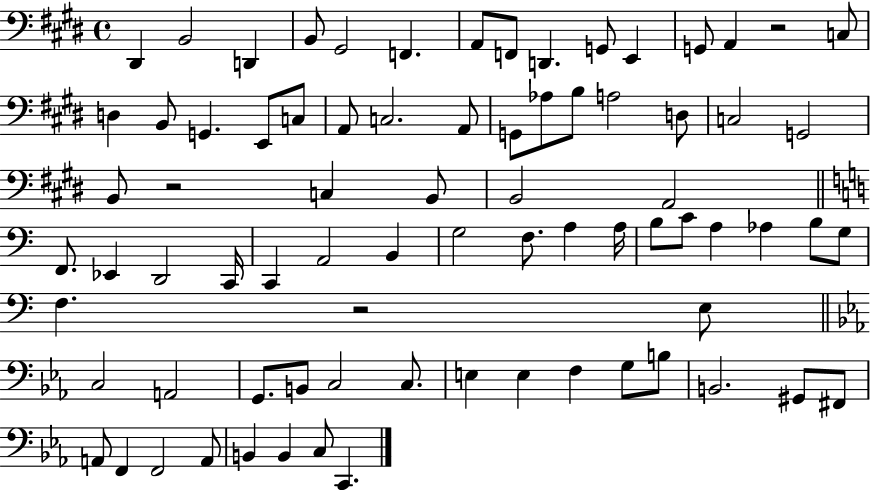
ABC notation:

X:1
T:
M:C
L:1/8
K:E clef=bass
D,,2 B,,4 =D,,2 | B,, G,,4 =F,,3 | A,, =F,, =D,,3 =G,, E,,2 | =G,, A,,2 z4 =C, |
=D,2 B,, =G,,3 E,, =C, | A,, =C,6 A,, | =G,, _A, B, =A,4 =D, | =C,4 =G,,4 |
B,, z4 =C,2 B,, | B,,4 A,,4 ||
K:C clef=bass
F,,3/2 _E,,2 D,,4 C,,/2 | C,,2 A,,4 B,,2 | G,4 F,3/2 A,2 A,/2 | B, C A,2 _A,2 B, G, |
F,3 z4 E, ||
K:Cm clef=bass
C,4 =A,,4 | G,,3/2 =B,, C,4 C,3/2 | =E,2 =E,2 F,2 G, =B, | =B,,6 ^G,, ^F,, |
=A,, F,,2 F,,4 =A,, | =B,,2 =B,,2 C, C,,3 |]